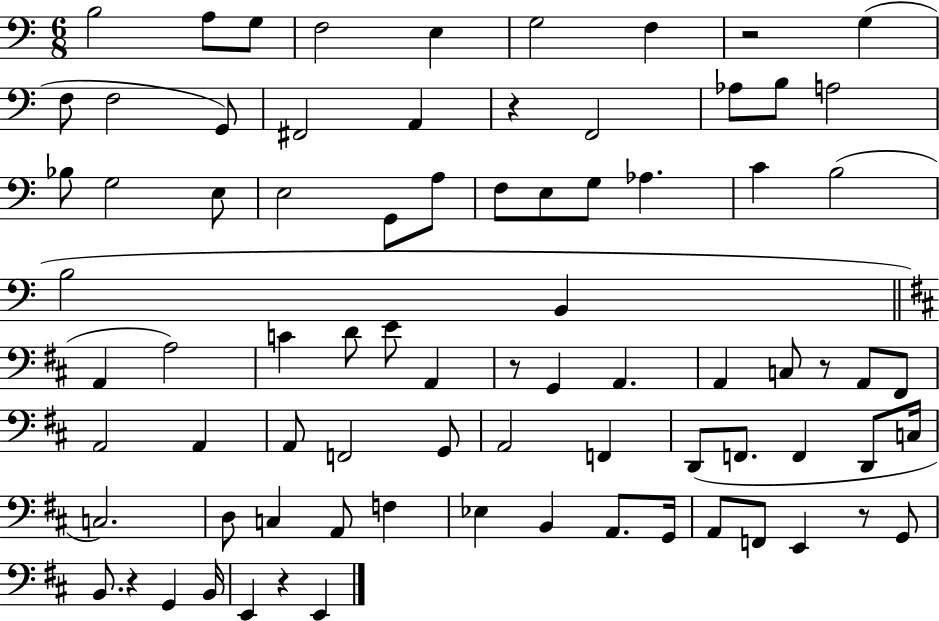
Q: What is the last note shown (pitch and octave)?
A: E2